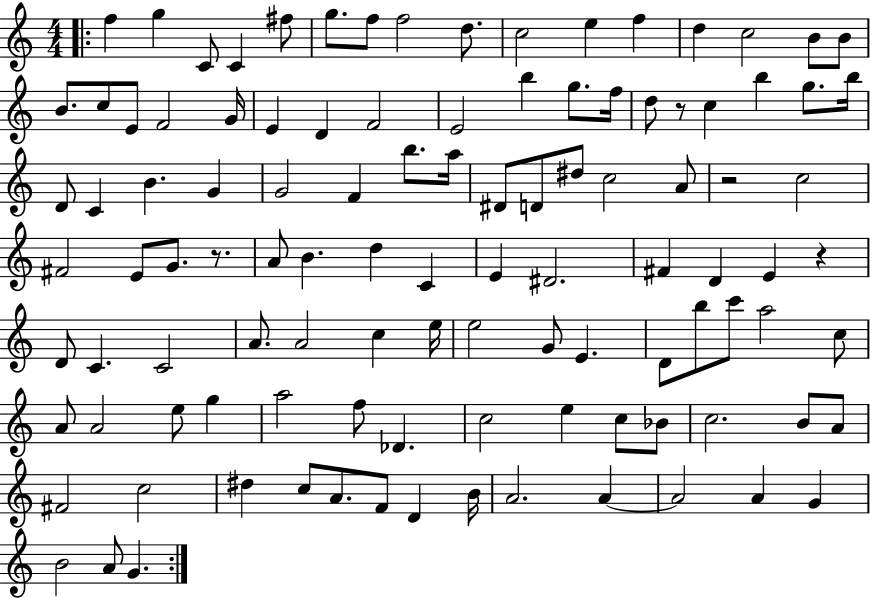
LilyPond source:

{
  \clef treble
  \numericTimeSignature
  \time 4/4
  \key c \major
  \repeat volta 2 { \bar ".|:" f''4 g''4 c'8 c'4 fis''8 | g''8. f''8 f''2 d''8. | c''2 e''4 f''4 | d''4 c''2 b'8 b'8 | \break b'8. c''8 e'8 f'2 g'16 | e'4 d'4 f'2 | e'2 b''4 g''8. f''16 | d''8 r8 c''4 b''4 g''8. b''16 | \break d'8 c'4 b'4. g'4 | g'2 f'4 b''8. a''16 | dis'8 d'8 dis''8 c''2 a'8 | r2 c''2 | \break fis'2 e'8 g'8. r8. | a'8 b'4. d''4 c'4 | e'4 dis'2. | fis'4 d'4 e'4 r4 | \break d'8 c'4. c'2 | a'8. a'2 c''4 e''16 | e''2 g'8 e'4. | d'8 b''8 c'''8 a''2 c''8 | \break a'8 a'2 e''8 g''4 | a''2 f''8 des'4. | c''2 e''4 c''8 bes'8 | c''2. b'8 a'8 | \break fis'2 c''2 | dis''4 c''8 a'8. f'8 d'4 b'16 | a'2. a'4~ | a'2 a'4 g'4 | \break b'2 a'8 g'4. | }
}